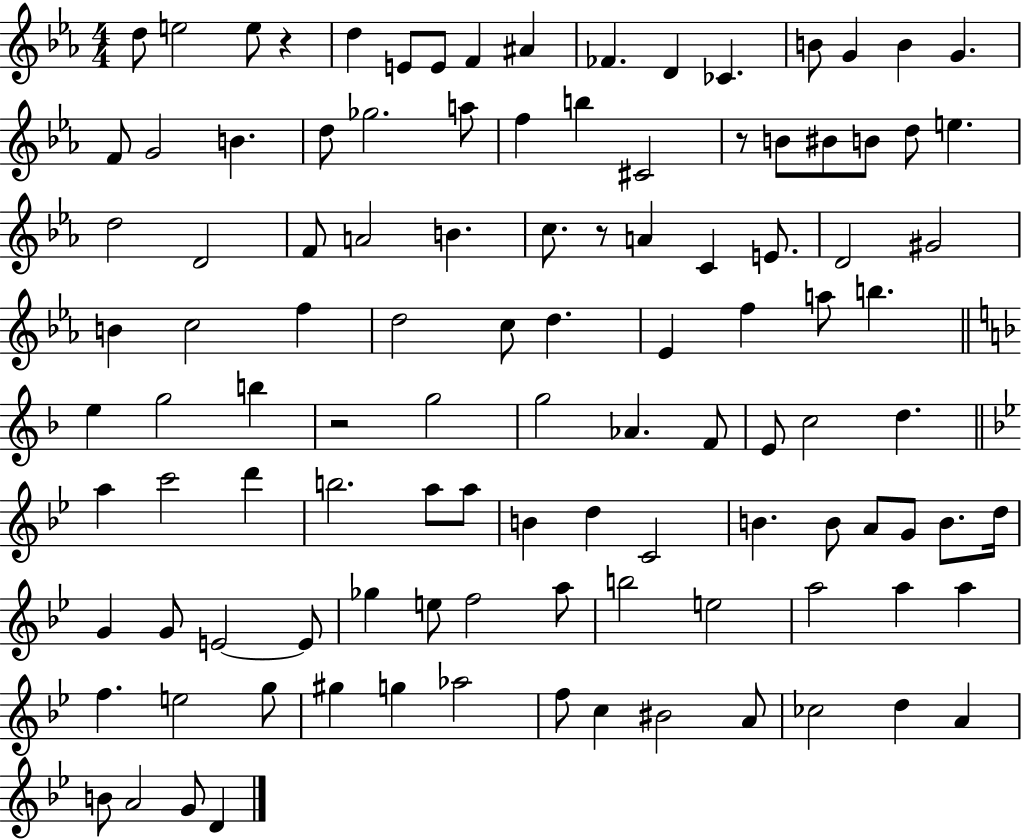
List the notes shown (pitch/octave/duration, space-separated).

D5/e E5/h E5/e R/q D5/q E4/e E4/e F4/q A#4/q Fb4/q. D4/q Cb4/q. B4/e G4/q B4/q G4/q. F4/e G4/h B4/q. D5/e Gb5/h. A5/e F5/q B5/q C#4/h R/e B4/e B#4/e B4/e D5/e E5/q. D5/h D4/h F4/e A4/h B4/q. C5/e. R/e A4/q C4/q E4/e. D4/h G#4/h B4/q C5/h F5/q D5/h C5/e D5/q. Eb4/q F5/q A5/e B5/q. E5/q G5/h B5/q R/h G5/h G5/h Ab4/q. F4/e E4/e C5/h D5/q. A5/q C6/h D6/q B5/h. A5/e A5/e B4/q D5/q C4/h B4/q. B4/e A4/e G4/e B4/e. D5/s G4/q G4/e E4/h E4/e Gb5/q E5/e F5/h A5/e B5/h E5/h A5/h A5/q A5/q F5/q. E5/h G5/e G#5/q G5/q Ab5/h F5/e C5/q B#4/h A4/e Cb5/h D5/q A4/q B4/e A4/h G4/e D4/q